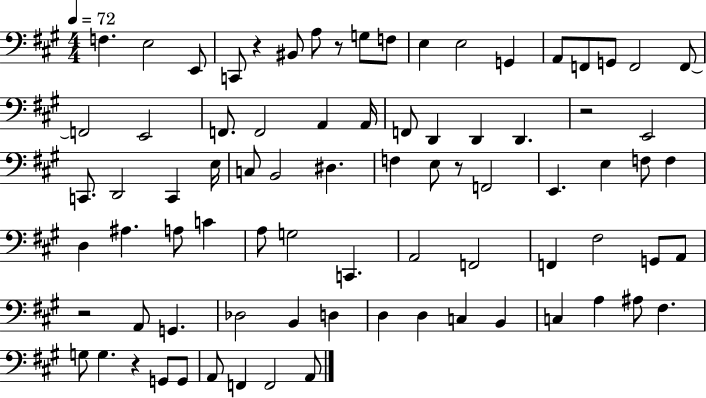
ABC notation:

X:1
T:
M:4/4
L:1/8
Q:1/4=72
K:A clef=bass
=F,3 E,4 E,, | =C,, z2 ^B,, A, z =G, =F, | E,2 E,4 =G,,2 | A,, =F,, =G,, =F,,4 =F,,- |
=F,,4 E,,4 | =F,,3/2 =F,,4 A,,2 A,,/2 | =F,, D,,2 D,,2 D,,3 | z4 E,,4 |
=C,,3/2 D,,4 =C,,2 E,/2 | =C, B,,4 ^D,3 | =F,2 E, z =F,,4 | E,,3 E,2 =F, =F,2 |
D,2 ^A,3 =A, =C2 | A, =G,4 =C,,3 | A,,4 =F,,4 | =F,,2 ^F,4 =G,, A,, |
z4 A,, =G,,3 | _D,4 B,,2 =D,2 | D,2 D,2 =C,2 B,,2 | =C,2 A,2 ^A, F,3 |
=G, =G,3 z2 =G,, =G,, | A,, =F,,2 =F,,4 A,, |]